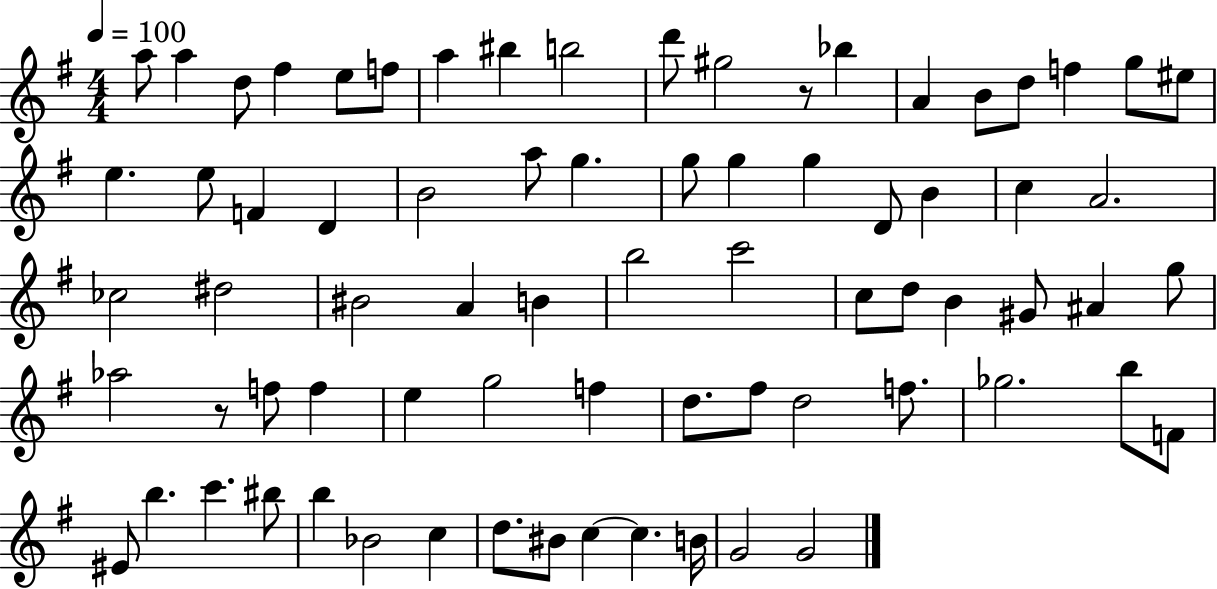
A5/e A5/q D5/e F#5/q E5/e F5/e A5/q B#5/q B5/h D6/e G#5/h R/e Bb5/q A4/q B4/e D5/e F5/q G5/e E#5/e E5/q. E5/e F4/q D4/q B4/h A5/e G5/q. G5/e G5/q G5/q D4/e B4/q C5/q A4/h. Cb5/h D#5/h B#4/h A4/q B4/q B5/h C6/h C5/e D5/e B4/q G#4/e A#4/q G5/e Ab5/h R/e F5/e F5/q E5/q G5/h F5/q D5/e. F#5/e D5/h F5/e. Gb5/h. B5/e F4/e E#4/e B5/q. C6/q. B#5/e B5/q Bb4/h C5/q D5/e. B#4/e C5/q C5/q. B4/s G4/h G4/h